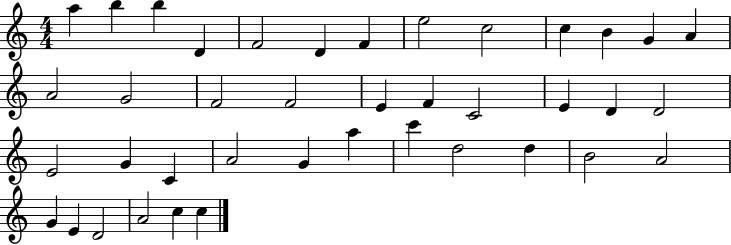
A5/q B5/q B5/q D4/q F4/h D4/q F4/q E5/h C5/h C5/q B4/q G4/q A4/q A4/h G4/h F4/h F4/h E4/q F4/q C4/h E4/q D4/q D4/h E4/h G4/q C4/q A4/h G4/q A5/q C6/q D5/h D5/q B4/h A4/h G4/q E4/q D4/h A4/h C5/q C5/q